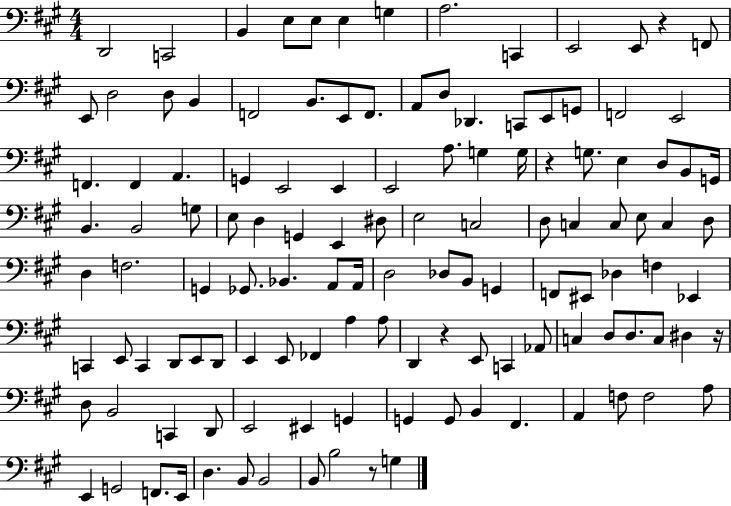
D2/h C2/h B2/q E3/e E3/e E3/q G3/q A3/h. C2/q E2/h E2/e R/q F2/e E2/e D3/h D3/e B2/q F2/h B2/e. E2/e F2/e. A2/e D3/e Db2/q. C2/e E2/e G2/e F2/h E2/h F2/q. F2/q A2/q. G2/q E2/h E2/q E2/h A3/e. G3/q G3/s R/q G3/e. E3/q D3/e B2/e G2/s B2/q. B2/h G3/e E3/e D3/q G2/q E2/q D#3/e E3/h C3/h D3/e C3/q C3/e E3/e C3/q D3/e D3/q F3/h. G2/q Gb2/e. Bb2/q. A2/e A2/s D3/h Db3/e B2/e G2/q F2/e E#2/e Db3/q F3/q Eb2/q C2/q E2/e C2/q D2/e E2/e D2/e E2/q E2/e Fb2/q A3/q A3/e D2/q R/q E2/e C2/q Ab2/e C3/q D3/e D3/e. C3/e D#3/q R/s D3/e B2/h C2/q D2/e E2/h E#2/q G2/q G2/q G2/e B2/q F#2/q. A2/q F3/e F3/h A3/e E2/q G2/h F2/e. E2/s D3/q. B2/e B2/h B2/e B3/h R/e G3/q